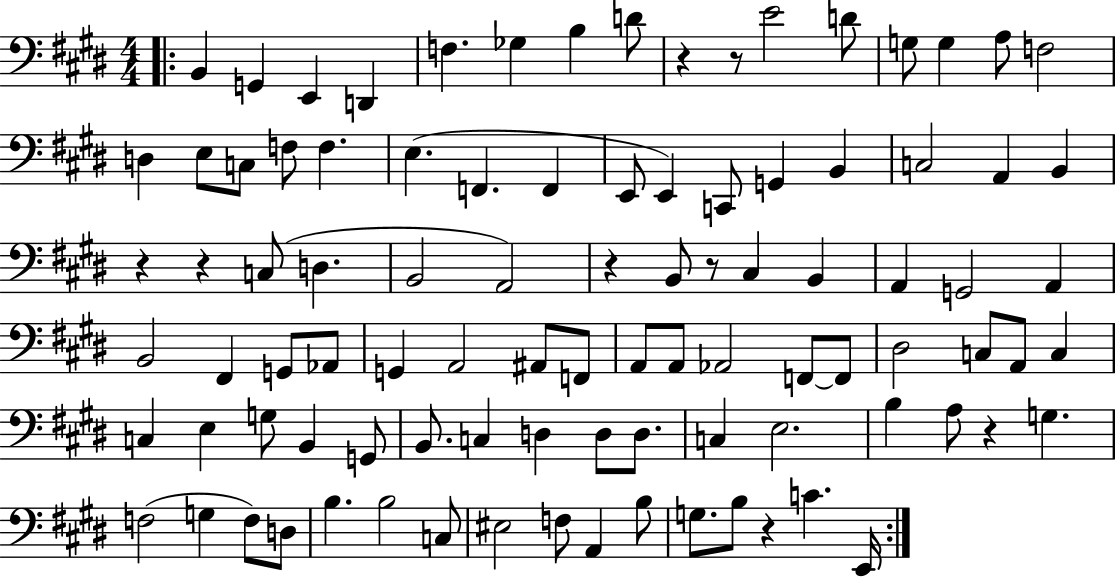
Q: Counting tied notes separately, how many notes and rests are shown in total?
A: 95